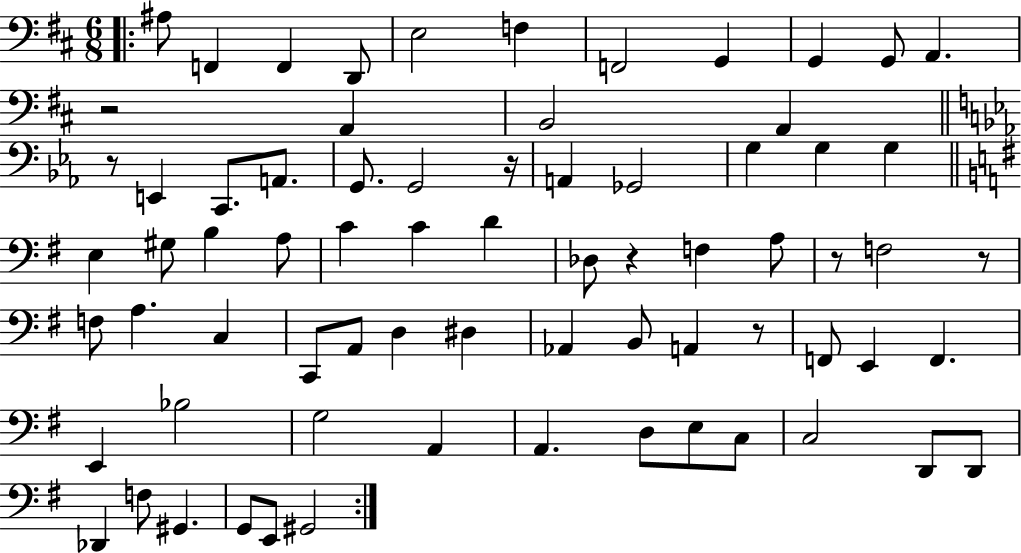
X:1
T:
M:6/8
L:1/8
K:D clef=bass
|: ^A, =F,,2 =F,,2 D,, | E,4 =F,2 | =F,,4 G,,2 | G,,2 G,, A,,3 |
z4 A,,2 | B,,4 A,,2 ||
K:Eb clef=bass
z =E,,2 C,,3/2 =A,,3/2 | G,,3/2 G,,4 z/2 | =A,,2 _G,,4 | G,2 G,2 G,2 ||
K:Em clef=bass
E,2 ^G, B,2 A, | C2 C2 D2 | _D, z2 =F,2 A, | z =F,4 z |
=F, A,3 C,2 | C,, A,, D,2 ^D,2 | _A,,2 B,, =A,,2 z | =F,, E,,2 =F,,3 |
E,,2 _B,4 | G,4 A,,2 | A,,3 D, E, C, | C,4 D,, D,, |
_D,,2 =F, ^G,,3 | G,, E,, ^G,,4 :|